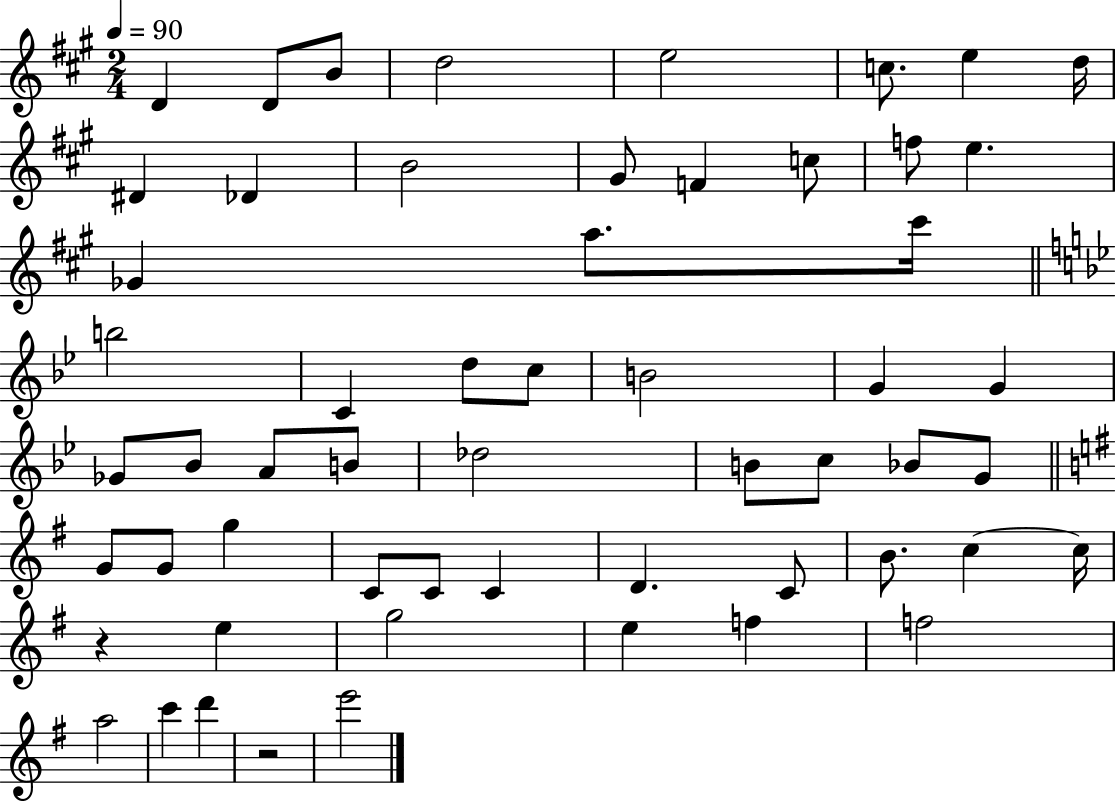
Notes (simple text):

D4/q D4/e B4/e D5/h E5/h C5/e. E5/q D5/s D#4/q Db4/q B4/h G#4/e F4/q C5/e F5/e E5/q. Gb4/q A5/e. C#6/s B5/h C4/q D5/e C5/e B4/h G4/q G4/q Gb4/e Bb4/e A4/e B4/e Db5/h B4/e C5/e Bb4/e G4/e G4/e G4/e G5/q C4/e C4/e C4/q D4/q. C4/e B4/e. C5/q C5/s R/q E5/q G5/h E5/q F5/q F5/h A5/h C6/q D6/q R/h E6/h